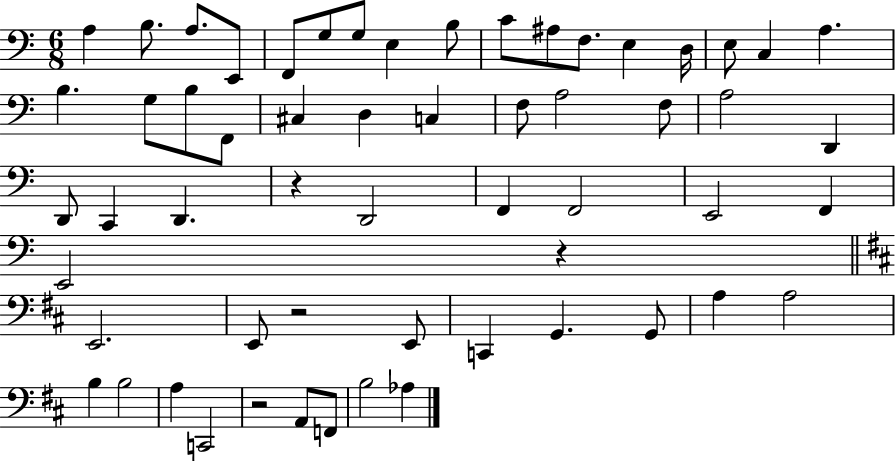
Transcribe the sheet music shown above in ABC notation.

X:1
T:
M:6/8
L:1/8
K:C clef=bass
A,2 B,3/2 A,3/2 E,, | F,, G, G, E,2 B, | C ^A, F,3/2 E,2 D,/2 | E, C,2 A,3 |
B,3 G, B, F,, | ^C,2 D,2 =C,2 | F, A,4 F, | A,4 D,,2 |
D,, C,,2 D,,3 | z2 D,,4 | F,,2 F,,4 | E,,4 F,,2 |
E,,4 z2 ||
K:D clef=bass
E,,6 | E,, z4 E,, | =C,,2 G,,3 G,, | A,2 A,4 |
B,2 B,4 | A,2 =C,,4 | z4 A,, =F,, | B,4 _A,2 |]